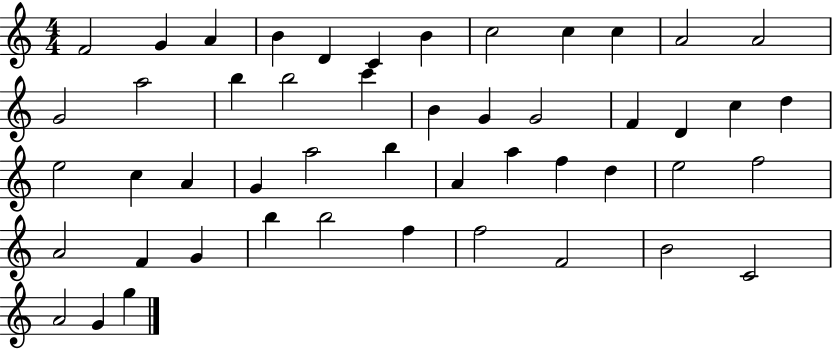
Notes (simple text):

F4/h G4/q A4/q B4/q D4/q C4/q B4/q C5/h C5/q C5/q A4/h A4/h G4/h A5/h B5/q B5/h C6/q B4/q G4/q G4/h F4/q D4/q C5/q D5/q E5/h C5/q A4/q G4/q A5/h B5/q A4/q A5/q F5/q D5/q E5/h F5/h A4/h F4/q G4/q B5/q B5/h F5/q F5/h F4/h B4/h C4/h A4/h G4/q G5/q